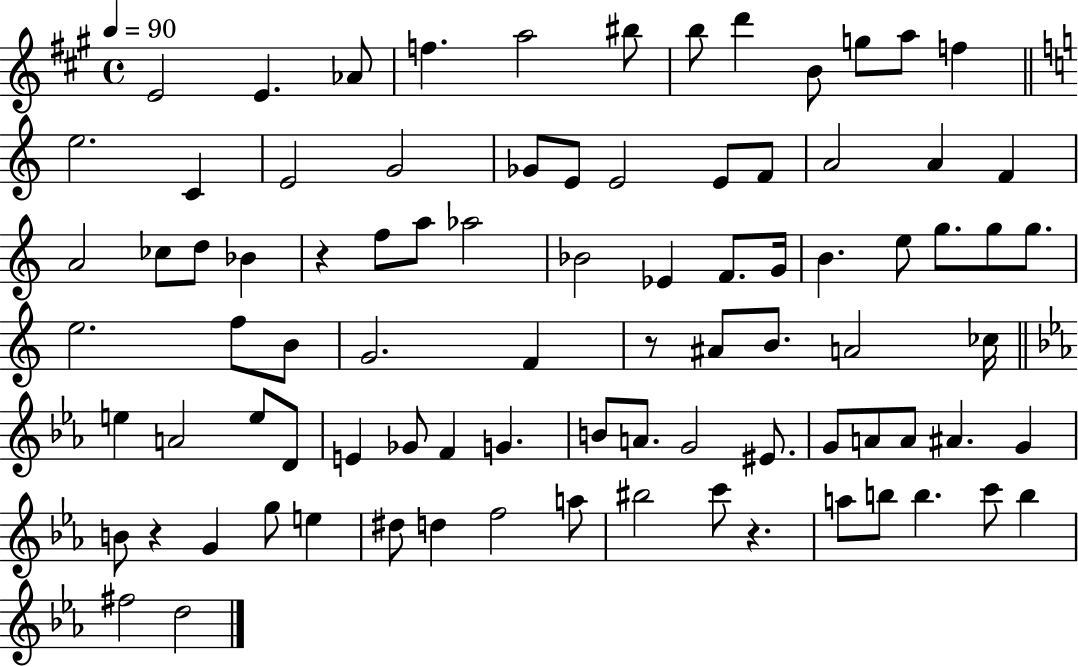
X:1
T:
M:C
L:1/8
Q:1/4=90
K:A
E4 E3 _A | =f3 a4 ^b | b d'2 B =g a =f2 ||
K:C
e6 C2 | E4 G4 | _G E E4 E F | A4 A2 F2 |
A4 _c d _B2 | z2 f a _a4 | _B4 _E2 F3/2 G/2 | B3 e g3/2 g g3/2 |
e6 f B | G6 F2 | z ^A B3/2 =A4 _c/2 ||
K:Eb
=e2 =A4 =e D | =E2 _G F2 =G3 | =B =A3/2 G4 ^E3/2 | G =A =A ^A3 G2 |
=B z2 G2 g =e2 | ^d =d2 f4 =a | ^b4 c' z3 | =a =b =b3 c' =b2 |
^f4 d4 |]